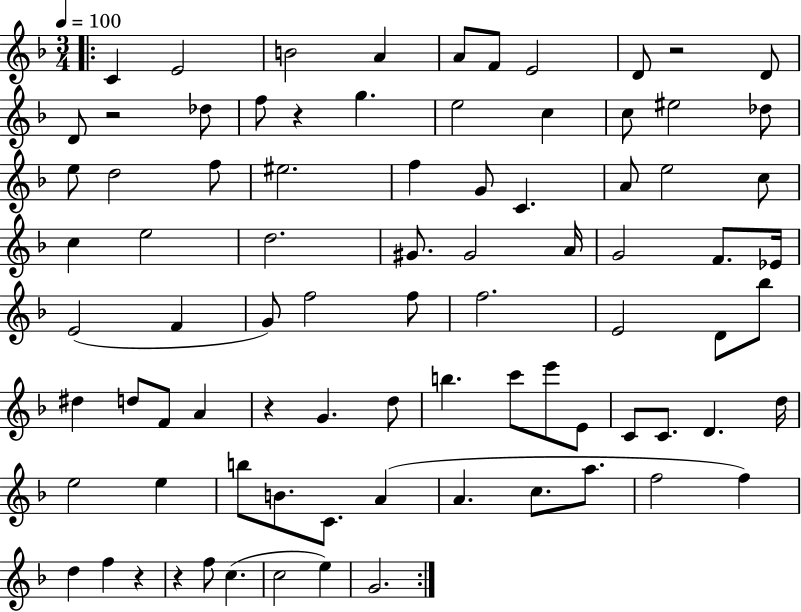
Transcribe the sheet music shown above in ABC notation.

X:1
T:
M:3/4
L:1/8
Q:1/4=100
K:F
|: C2 E4 | =B4 A2 | A F E4 | D z4 D |
D z4 _d | f z2 g3 | e4 c2 | c ^e4 _d |
e d4 f | ^e6 | f2 G C3 | A e4 c |
c2 e4 | d6 | ^G3/2 ^G4 A/2 | G4 F3/2 _E/2 |
(E4 F2 | G) f4 f | f6 | E4 D b |
^d2 =d F A2 | z2 G3 d | =b3 c' e' E | C C3/2 D3 d/2 |
e4 e2 | =b =B3/2 C3/2 (A2 | A3 c3/2 a3/2 | f4 f2) |
d2 f2 z2 | z2 f (c3 | c4 e2) | G6 :|